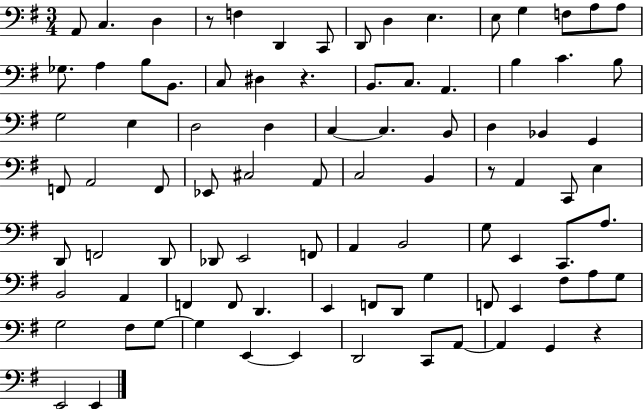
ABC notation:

X:1
T:
M:3/4
L:1/8
K:G clef=bass
A,, C,3 D,2 | z =F,2 D,,2 C,, | D,, D,2 E,3 | E, G,2 =F, A, A, |
_G,3/2 A,2 B, B,,3/2 | C, ^D,2 z3 | B,,3/2 C,3/2 A,,3 | B,2 C3 B, |
G,4 E,2 | D,4 D,2 | C,2- C,3 B,, | D,2 _B,,2 G,,2 |
=F,, A,,4 =F,, | _E,, ^C,4 A,, | C,4 B,,2 | z A,,2 C,, E,2 |
D,, =F,,4 D,, | _D,, E,,4 =F,, | A,,2 B,,4 | G, E,,2 C,,3/2 A,3/2 |
B,,4 A,,2 | =F,,2 =F,, D,,3 | E,,2 =F,, D,, G,2 | =F,, E,,2 ^F, A, G, |
G,4 F, G,- | G,2 E,,2- E,,2 | D,,4 C,, A,,- | A,,2 G,,2 z2 |
E,,4 E,,2 |]